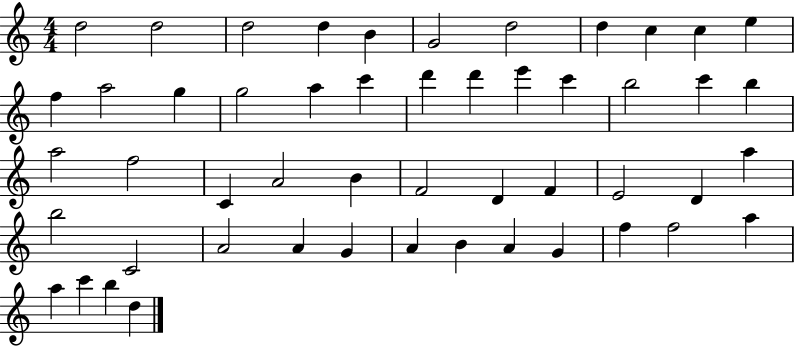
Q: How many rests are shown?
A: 0